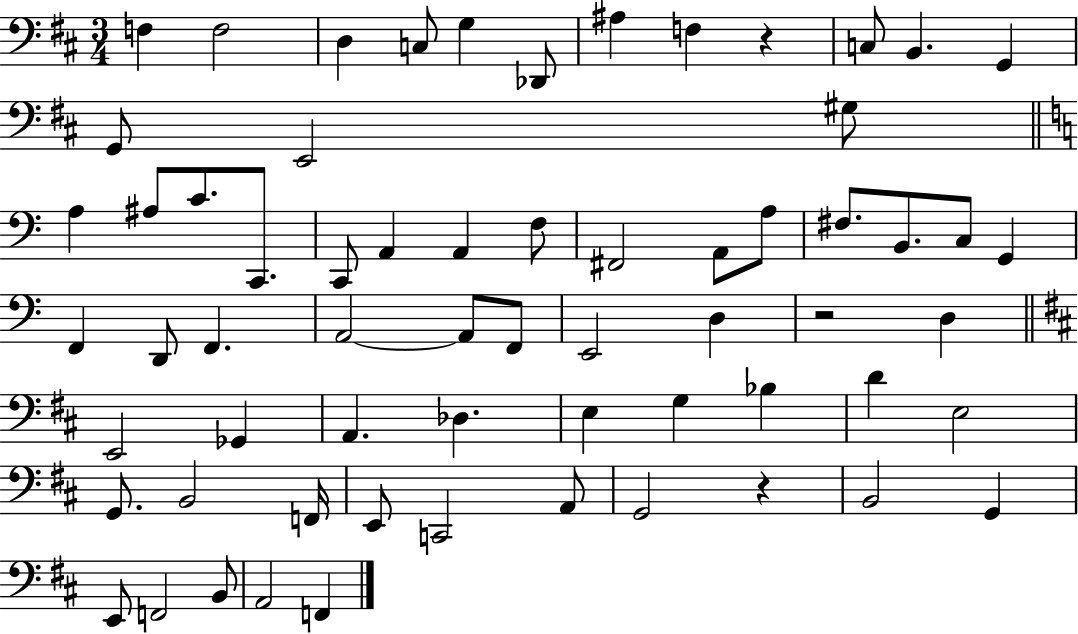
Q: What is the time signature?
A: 3/4